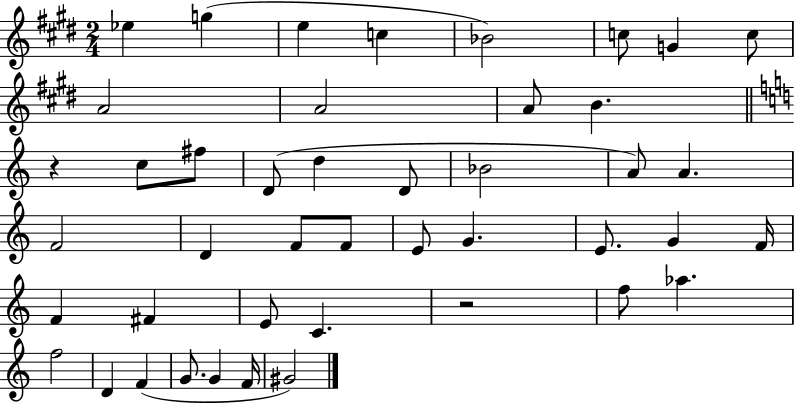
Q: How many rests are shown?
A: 2